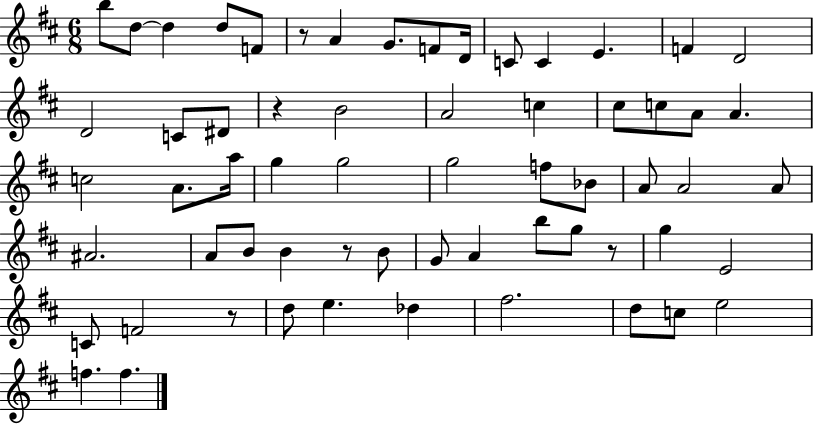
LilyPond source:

{
  \clef treble
  \numericTimeSignature
  \time 6/8
  \key d \major
  b''8 d''8~ d''4 d''8 f'8 | r8 a'4 g'8. f'8 d'16 | c'8 c'4 e'4. | f'4 d'2 | \break d'2 c'8 dis'8 | r4 b'2 | a'2 c''4 | cis''8 c''8 a'8 a'4. | \break c''2 a'8. a''16 | g''4 g''2 | g''2 f''8 bes'8 | a'8 a'2 a'8 | \break ais'2. | a'8 b'8 b'4 r8 b'8 | g'8 a'4 b''8 g''8 r8 | g''4 e'2 | \break c'8 f'2 r8 | d''8 e''4. des''4 | fis''2. | d''8 c''8 e''2 | \break f''4. f''4. | \bar "|."
}